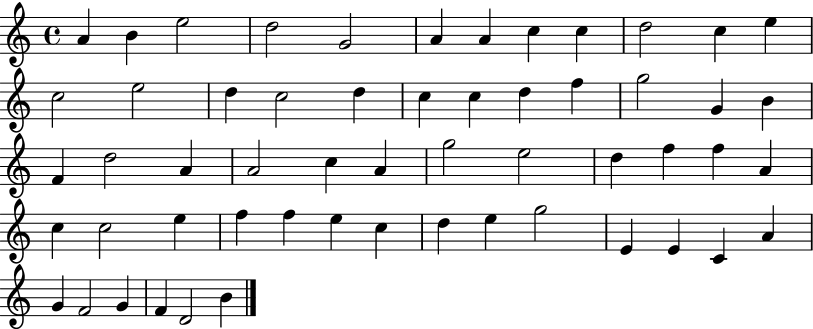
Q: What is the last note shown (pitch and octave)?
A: B4